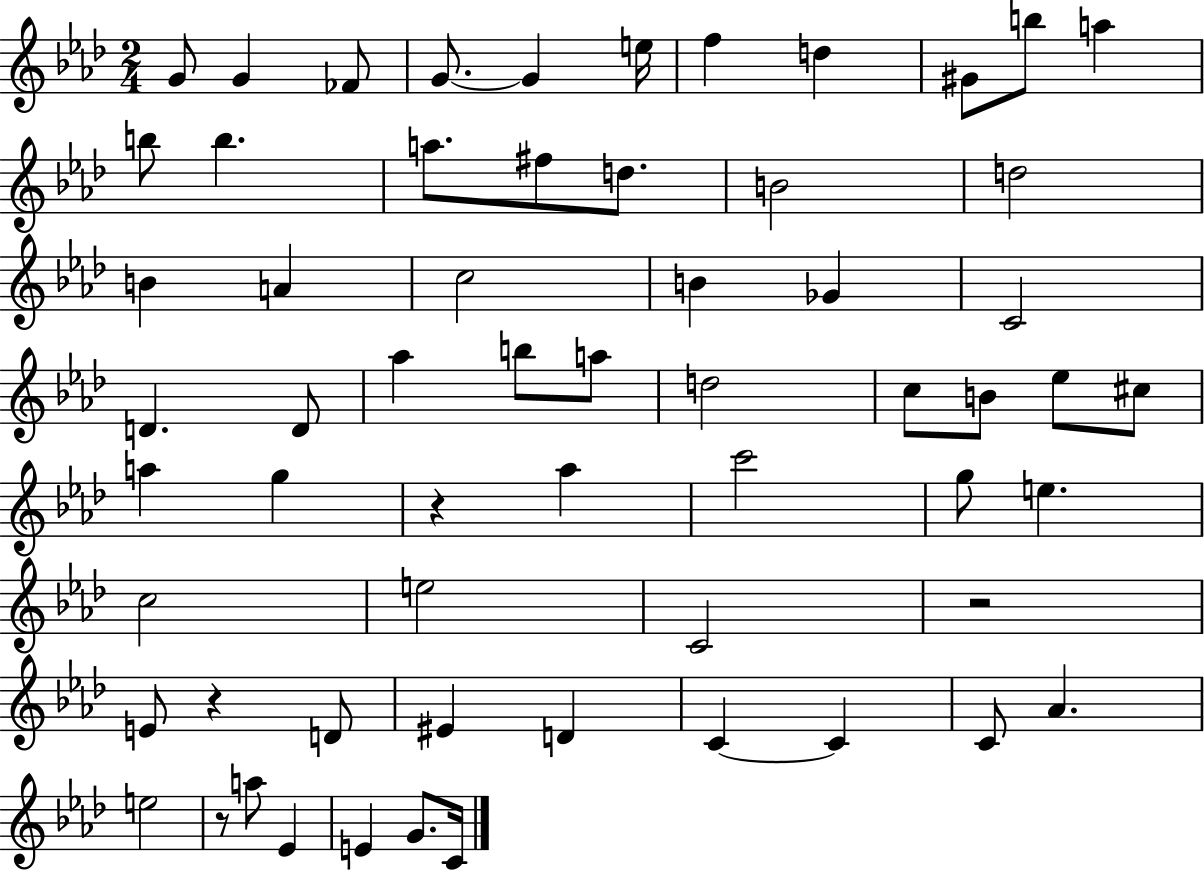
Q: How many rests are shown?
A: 4